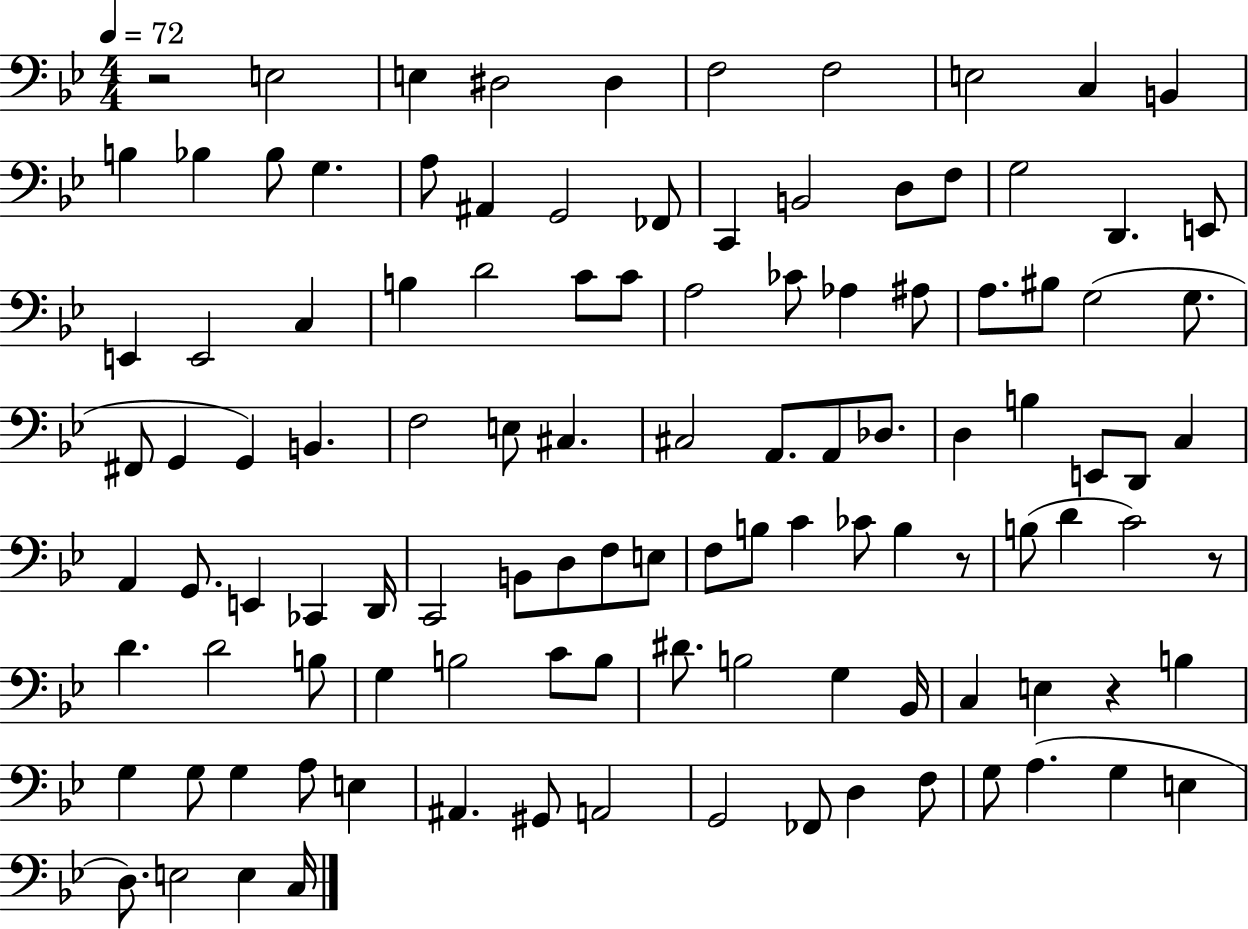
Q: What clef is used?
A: bass